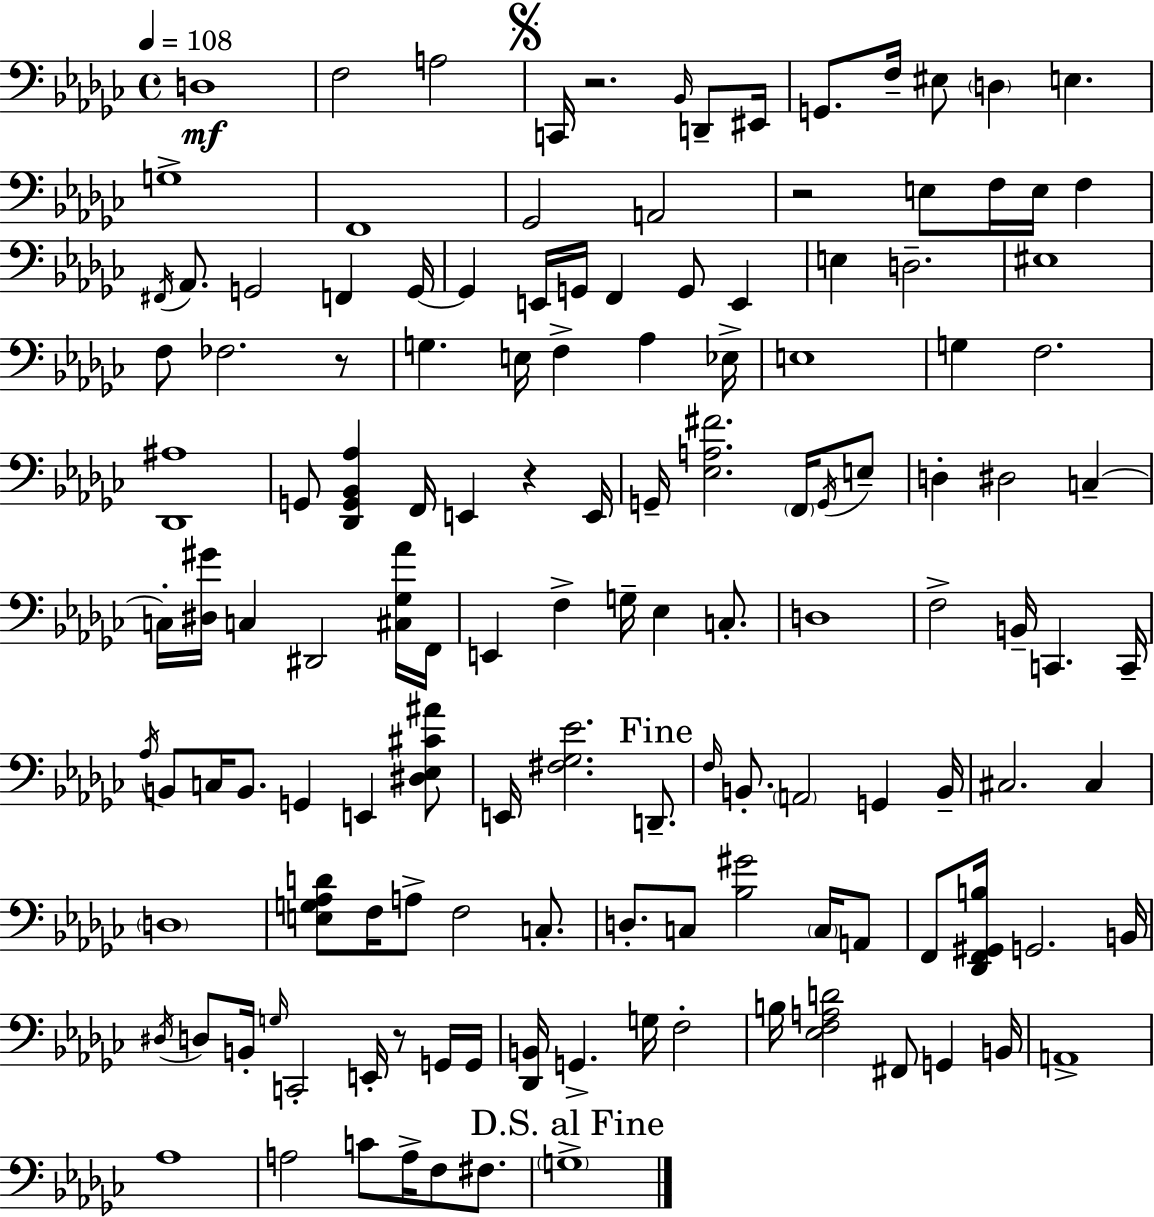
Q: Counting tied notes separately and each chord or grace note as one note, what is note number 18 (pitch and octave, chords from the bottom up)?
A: F3